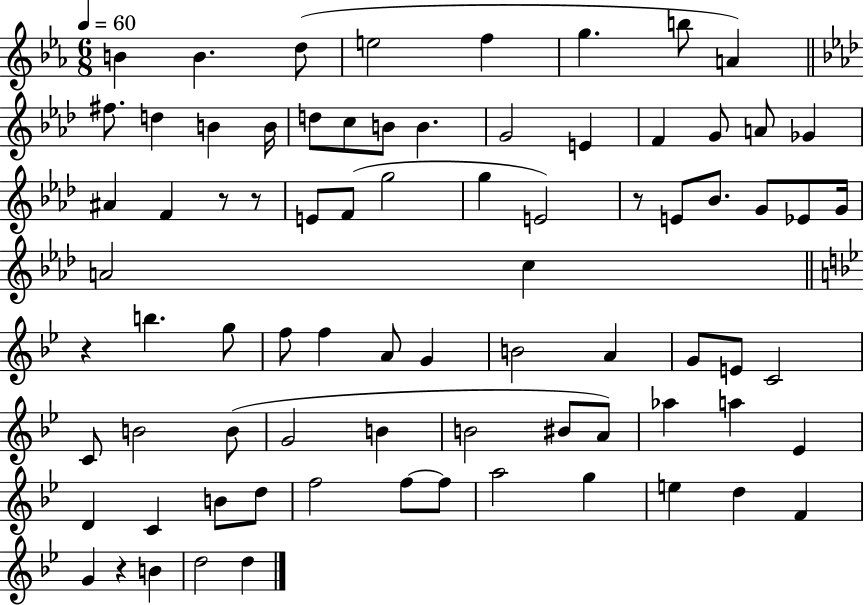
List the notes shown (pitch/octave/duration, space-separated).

B4/q B4/q. D5/e E5/h F5/q G5/q. B5/e A4/q F#5/e. D5/q B4/q B4/s D5/e C5/e B4/e B4/q. G4/h E4/q F4/q G4/e A4/e Gb4/q A#4/q F4/q R/e R/e E4/e F4/e G5/h G5/q E4/h R/e E4/e Bb4/e. G4/e Eb4/e G4/s A4/h C5/q R/q B5/q. G5/e F5/e F5/q A4/e G4/q B4/h A4/q G4/e E4/e C4/h C4/e B4/h B4/e G4/h B4/q B4/h B#4/e A4/e Ab5/q A5/q Eb4/q D4/q C4/q B4/e D5/e F5/h F5/e F5/e A5/h G5/q E5/q D5/q F4/q G4/q R/q B4/q D5/h D5/q